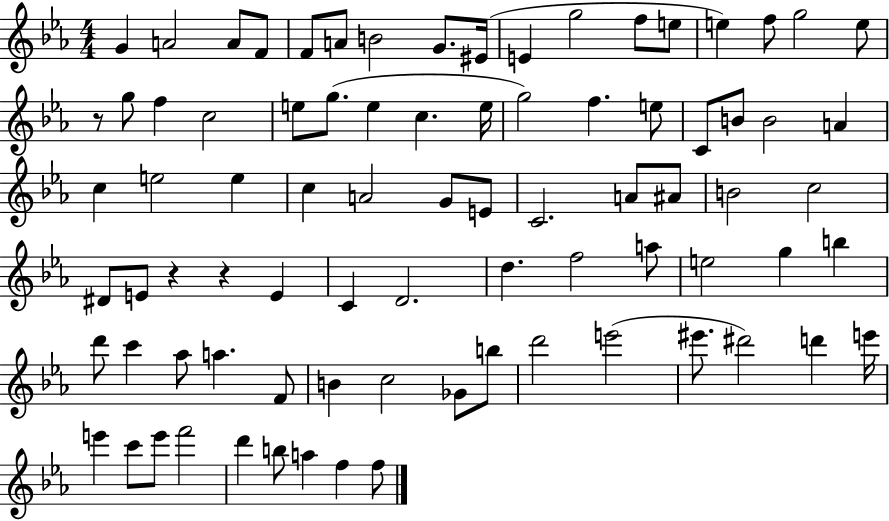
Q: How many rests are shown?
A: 3